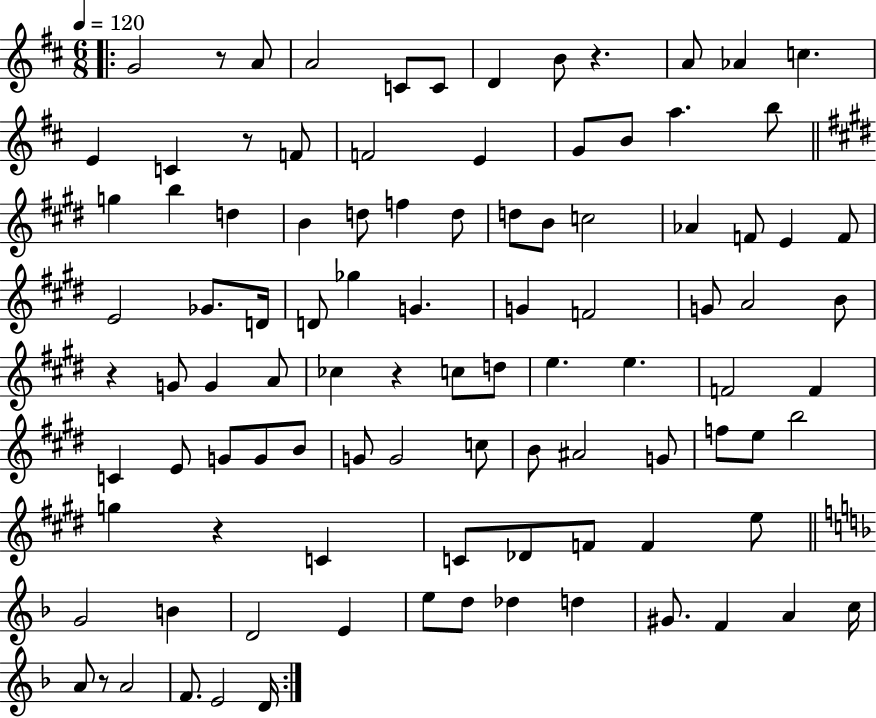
X:1
T:
M:6/8
L:1/8
Q:1/4=120
K:D
|: G4 z A | A4 =C =C | D2 B z3 | A _A2 =c3 |
E2 =C2 z =F | =F4 E2 | G B a3 b ||
K:E
=g2 b2 =d2 | B2 =d =f2 =d | =d B =c4 | _A2 =F E2 =F |
E4 _G3/2 =D/2 | =D _g2 =G3 | =G2 =F4 | =G A4 B |
z2 =G =G2 A | _c2 z2 =c =d | e3 e3 | =F4 =F2 |
=C2 E =G =G B | =G =G4 =c | B ^A4 =G | =f e b4 |
=g2 z2 =C2 | =C _D =F =F2 e ||
K:F
G4 =B2 | D4 E2 | e d _d2 =d2 | ^G3/2 F2 A2 c/2 |
A z A4 | F3/2 E4 D/2 :|